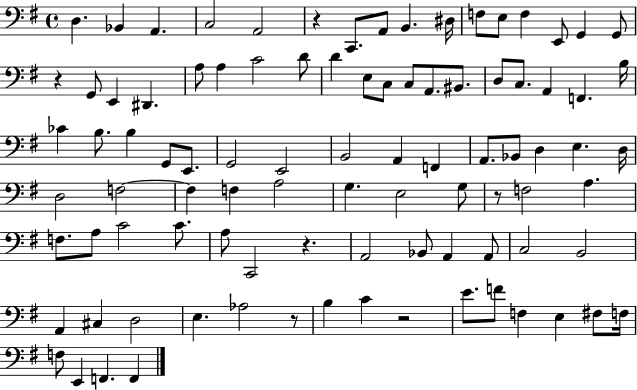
X:1
T:
M:C
L:1/8
K:G clef=bass
D,3 _B,,2 A,,3 | C,4 A,,4 | z2 C,,3/2 A,, B,,3 ^D,/2 | =F, E, =F,2 E,, G,,2 G,, |
z2 G,, E,,2 ^D,,3 | A, A,2 C4 D | D2 E, C, C, A,,3/2 ^B,,3/2 | D, C,3/2 A,,2 =F,,3 B,/2 |
_C2 B,3/2 B,2 G,, E,,3/2 | G,,4 E,,4 | B,,4 A,,2 =F,,2 | A,,3/2 _B,, D,2 E,3 D,/2 |
D,4 =F,4- | =F,2 =F,2 A,4 | G,3 E,4 G, | z =F,4 A,3 |
=F,3/2 A, C4 C3/2 | A, C,,4 z3 | A,,4 _B,, A,,2 A,, | C,4 B,,4 |
A,,2 ^C,2 D,4 | E,3 _A,4 z | B,2 C2 z4 | E3/2 =F =F,2 E,2 ^F, =F,/2 |
=F, E,,2 =F,,3 =F,,2 |]